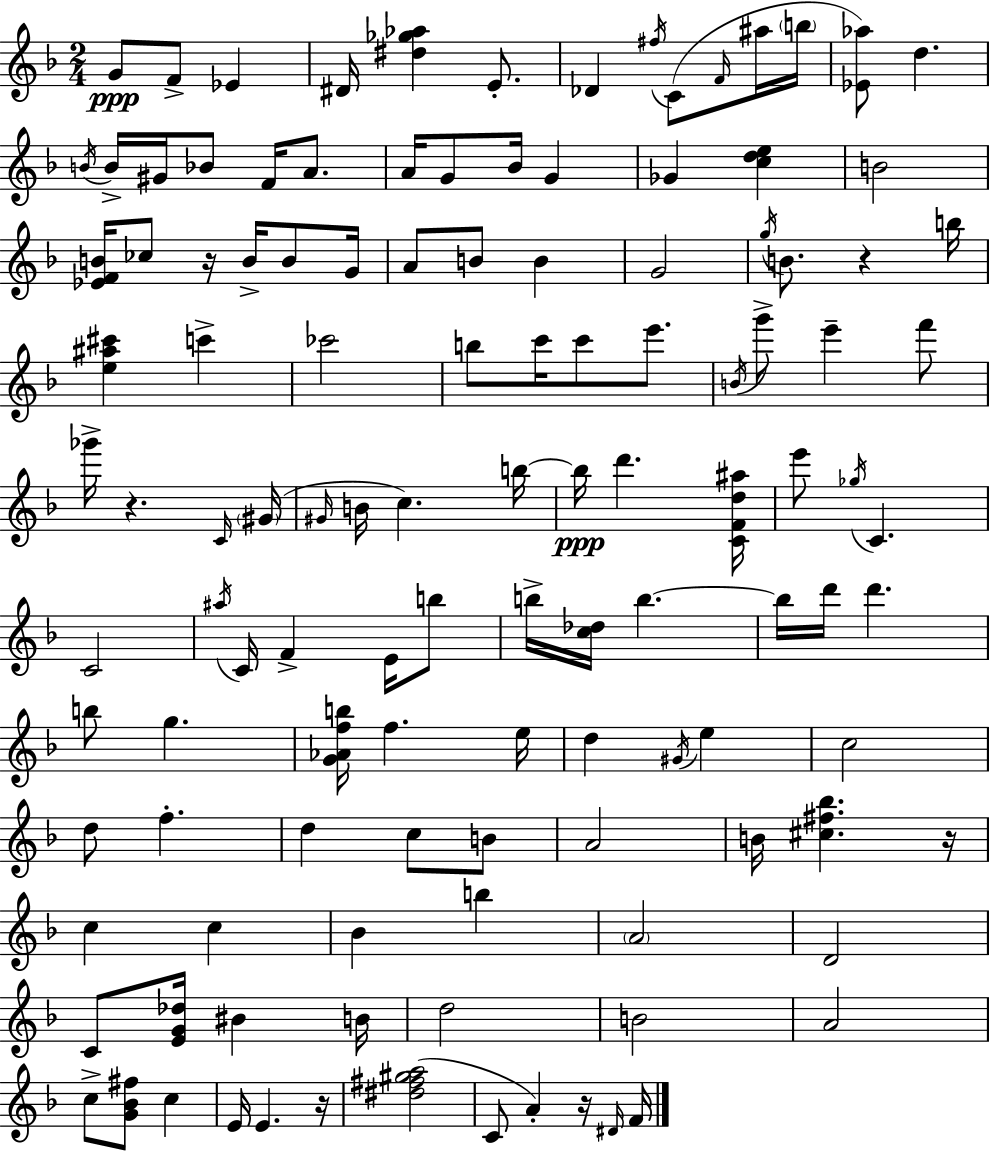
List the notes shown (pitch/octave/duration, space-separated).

G4/e F4/e Eb4/q D#4/s [D#5,Gb5,Ab5]/q E4/e. Db4/q {F#5/s} C4/e {F4/s} A#5/s B5/s [Eb4,Ab5]/e D5/q. {B4/s} B4/s G#4/s Bb4/e F4/s A4/e. A4/s G4/e Bb4/s G4/q Gb4/q [C5,D5,E5]/q B4/h [Eb4,F4,B4]/s Cb5/e R/s B4/s B4/e G4/s A4/e B4/e B4/q G4/h {G5/s} B4/e. R/q B5/s [E5,A#5,C#6]/q C6/q Cb6/h B5/e C6/s C6/e E6/e. {B4/s} G6/e E6/q F6/e Gb6/s R/q. {C4/s} G#4/s {G#4/s} B4/s C5/q. B5/s B5/s D6/q. [C4,F4,D5,A#5]/s E6/e {Gb5/s} C4/q. C4/h {A#5/s} C4/s F4/q E4/s B5/e B5/s [C5,Db5]/s B5/q. B5/s D6/s D6/q. B5/e G5/q. [G4,Ab4,F5,B5]/s F5/q. E5/s D5/q {G#4/s} E5/q C5/h D5/e F5/q. D5/q C5/e B4/e A4/h B4/s [C#5,F#5,Bb5]/q. R/s C5/q C5/q Bb4/q B5/q A4/h D4/h C4/e [E4,G4,Db5]/s B#4/q B4/s D5/h B4/h A4/h C5/e [G4,Bb4,F#5]/e C5/q E4/s E4/q. R/s [D#5,F#5,G#5,A5]/h C4/e A4/q R/s {D#4/s} F4/s